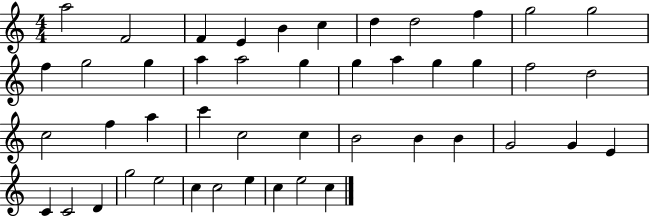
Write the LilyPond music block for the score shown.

{
  \clef treble
  \numericTimeSignature
  \time 4/4
  \key c \major
  a''2 f'2 | f'4 e'4 b'4 c''4 | d''4 d''2 f''4 | g''2 g''2 | \break f''4 g''2 g''4 | a''4 a''2 g''4 | g''4 a''4 g''4 g''4 | f''2 d''2 | \break c''2 f''4 a''4 | c'''4 c''2 c''4 | b'2 b'4 b'4 | g'2 g'4 e'4 | \break c'4 c'2 d'4 | g''2 e''2 | c''4 c''2 e''4 | c''4 e''2 c''4 | \break \bar "|."
}